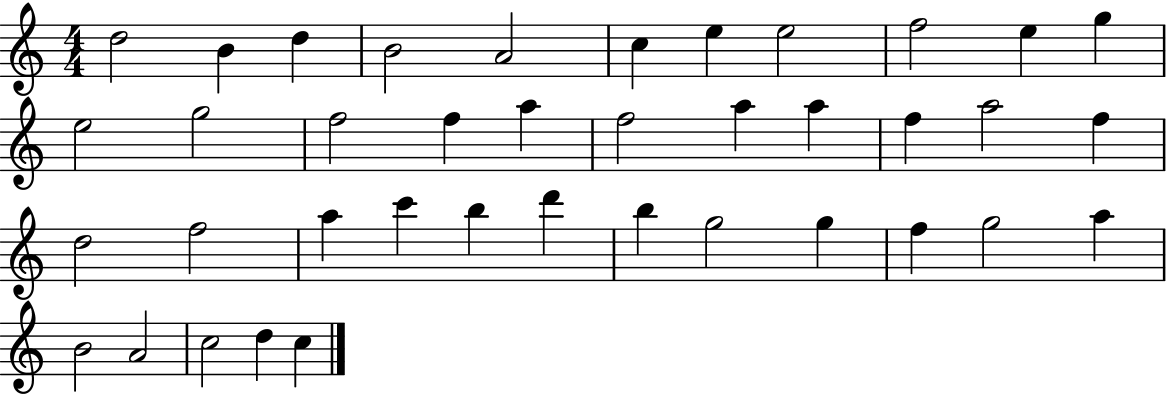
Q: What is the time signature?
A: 4/4